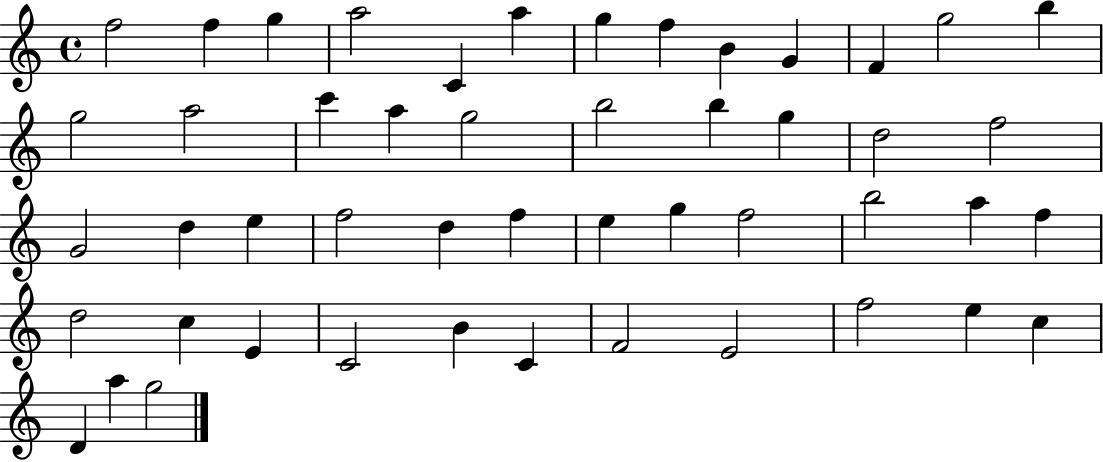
X:1
T:
M:C
L:1/8
K:C
f4 f2 g2 | a4 C2 a2 | g2 f2 B2 G2 | F2 g4 b2 |
g4 a4 | c'2 a2 g4 | b4 b2 g2 | d4 f4 |
G4 d2 e2 | f4 d2 f2 | e2 g2 f4 | b4 a2 f2 |
d4 c2 E2 | C4 B2 C2 | F4 E4 | f4 e2 c2 |
D2 a2 g4 |]